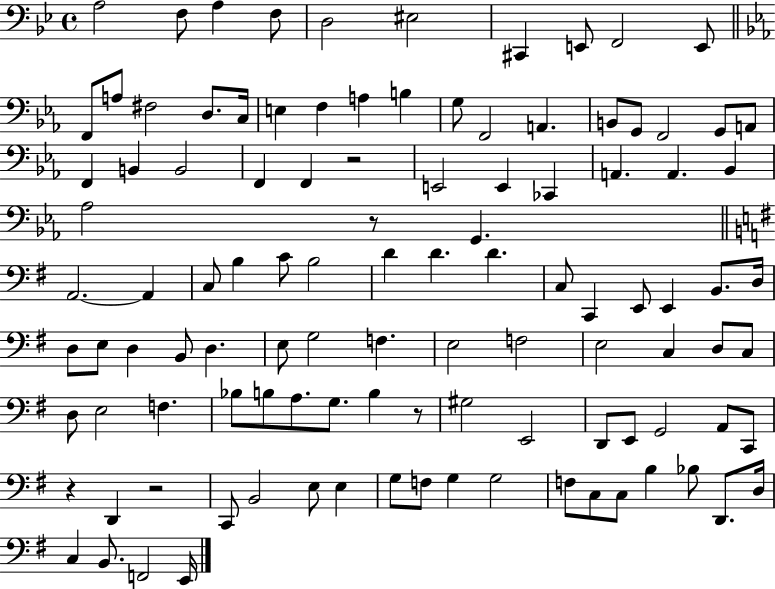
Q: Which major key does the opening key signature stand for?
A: Bb major